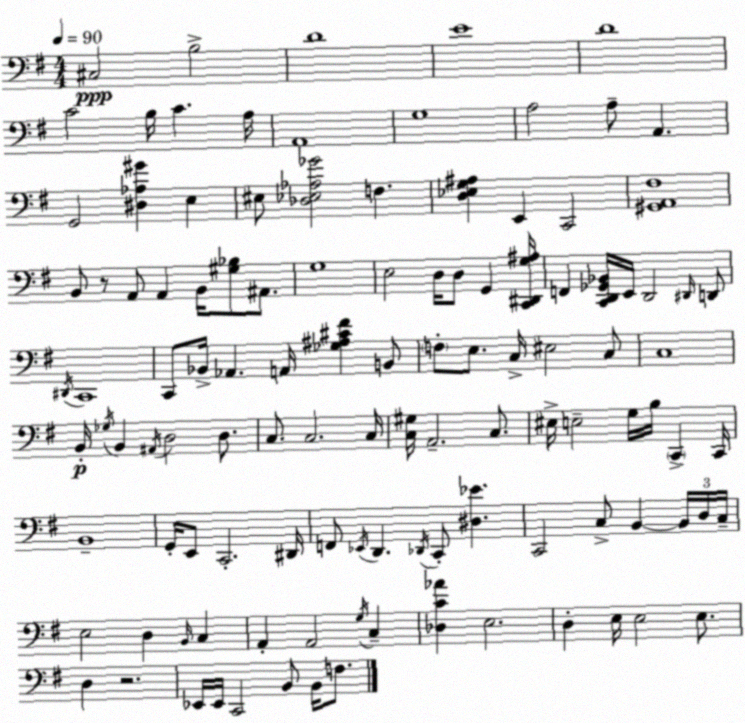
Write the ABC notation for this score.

X:1
T:
M:4/4
L:1/8
Q:1/4=90
K:G clef=bass
!ppp!^C,4 !accent!B,4 | D8 | E8 | D8 |
C4 B,/2 C3 A,/2 | A,,8 | G,8 | A,4 !tenuto!A, A,,3 |
G,,4 [^D,_A,^G]2 E,2 | ^E, [_D,_E,_A,_G]4 =F,3 | [D,_E,G,^A,]2 =E,,2 C,,4 | [^G,,A,,F,]8 |
B,, z A,, A,,2 B,,/2 [^G,_B,] ^A,,3/2 | G,8 | E,4 D,/2 D, G,,2 [C,,^D,,G,^A,]/2 | =F,,2 [C,,D,,_G,,_B,,]/2 E,,/2 D,,4 {^D,,/2} =D,, |
{/^D,,/2} C,,8 | C,, !accent!_B,,/2 _A,,3 =A,,/2 [_G,^A,^CF]2 =B,, | .=F, E,3/2 !accent!C,/2 ^E,4 C, | C,8 |
!p!.B,,/2 {/_G,/2} B,,2 {/^A,,/2} D,4 D,3/2 | C,3/2 C,6 C,/2 | [C,^G,]/2 !tenuto!A,,6 C,3/2 | !accent!^E,/2 !tenuto!=E,4 G,/2 B,/2 !accent!C,,2 C,,/2 |
!tenuto!B,,8 | .G,,/2 E,, .C,,6 ^D,,/2 | =F,, {/_E,,/2} D,,3 {/_D,,/2} .C,, [^D,_E]3 | C,,4 !accent!C, B,,2- (3B,,/2 D,/2 !tenuto!C,/2 |
E,4 D,2 {B,,/2} C,2 | .A,,2 A,,4 {/G,/2} !tenuto!C,2 | [_D,C_A]2 E,6 | .D,2 E,/2 E,4 E,3/2 |
D,2 z6 | _E,,/2 _E,,/2 C,,4 B,, B,,/2 =F,3/2 |]